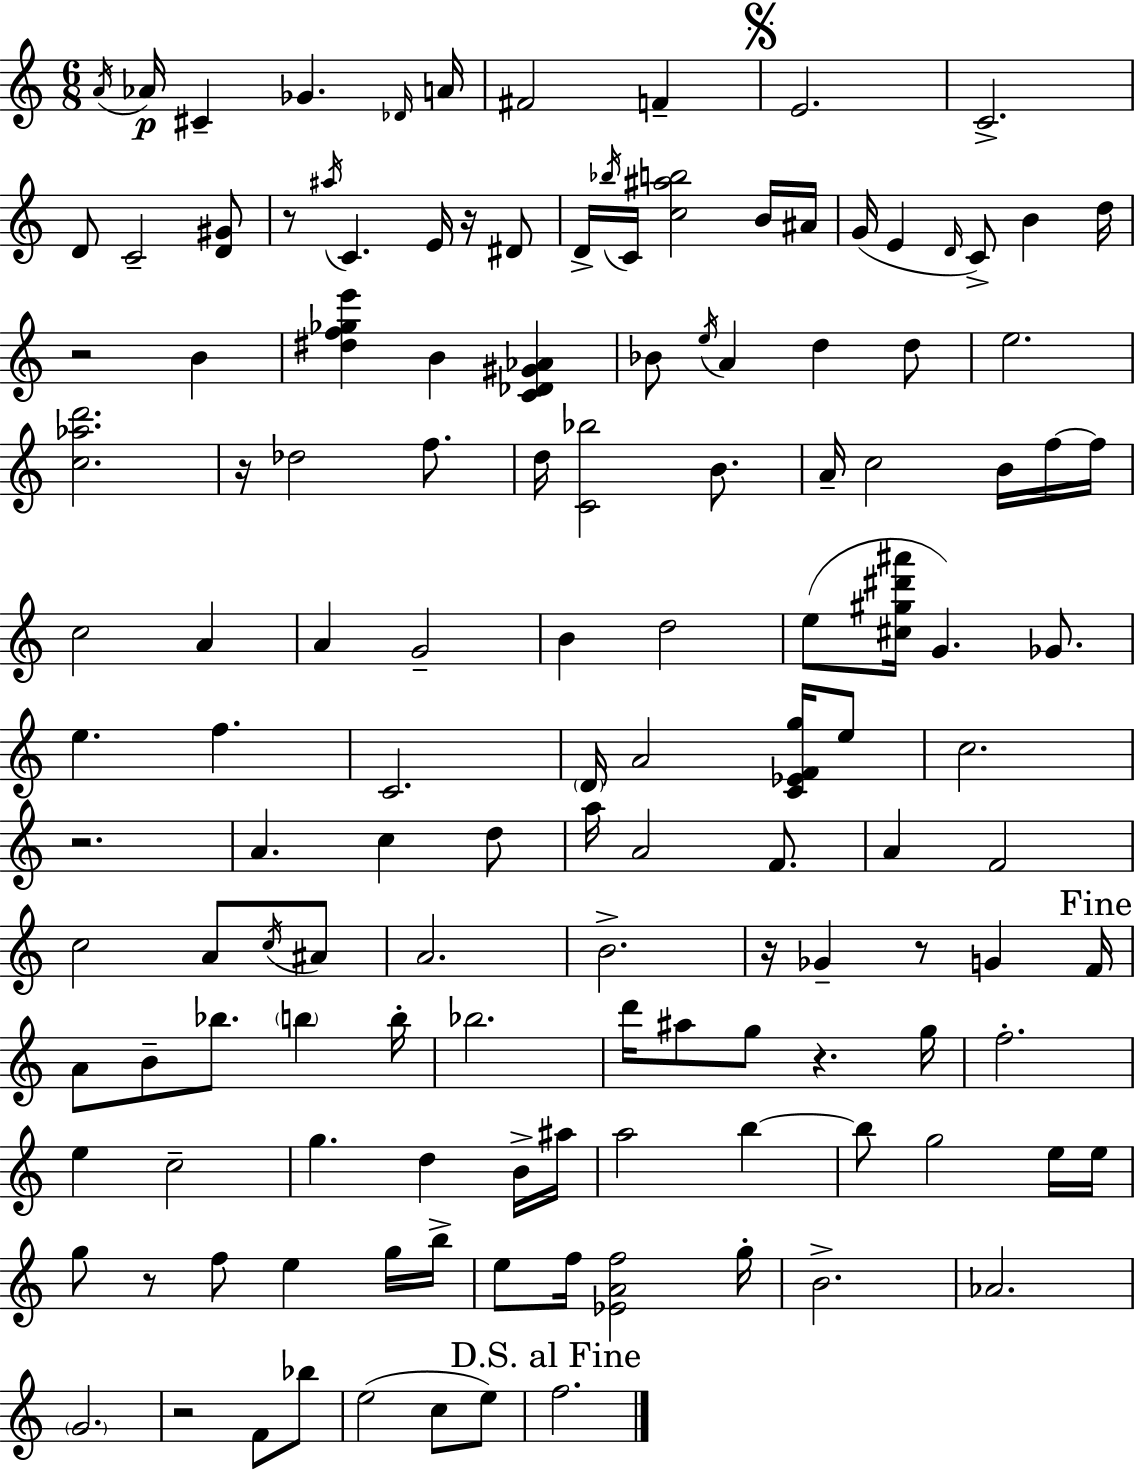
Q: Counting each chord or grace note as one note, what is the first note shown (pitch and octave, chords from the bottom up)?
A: A4